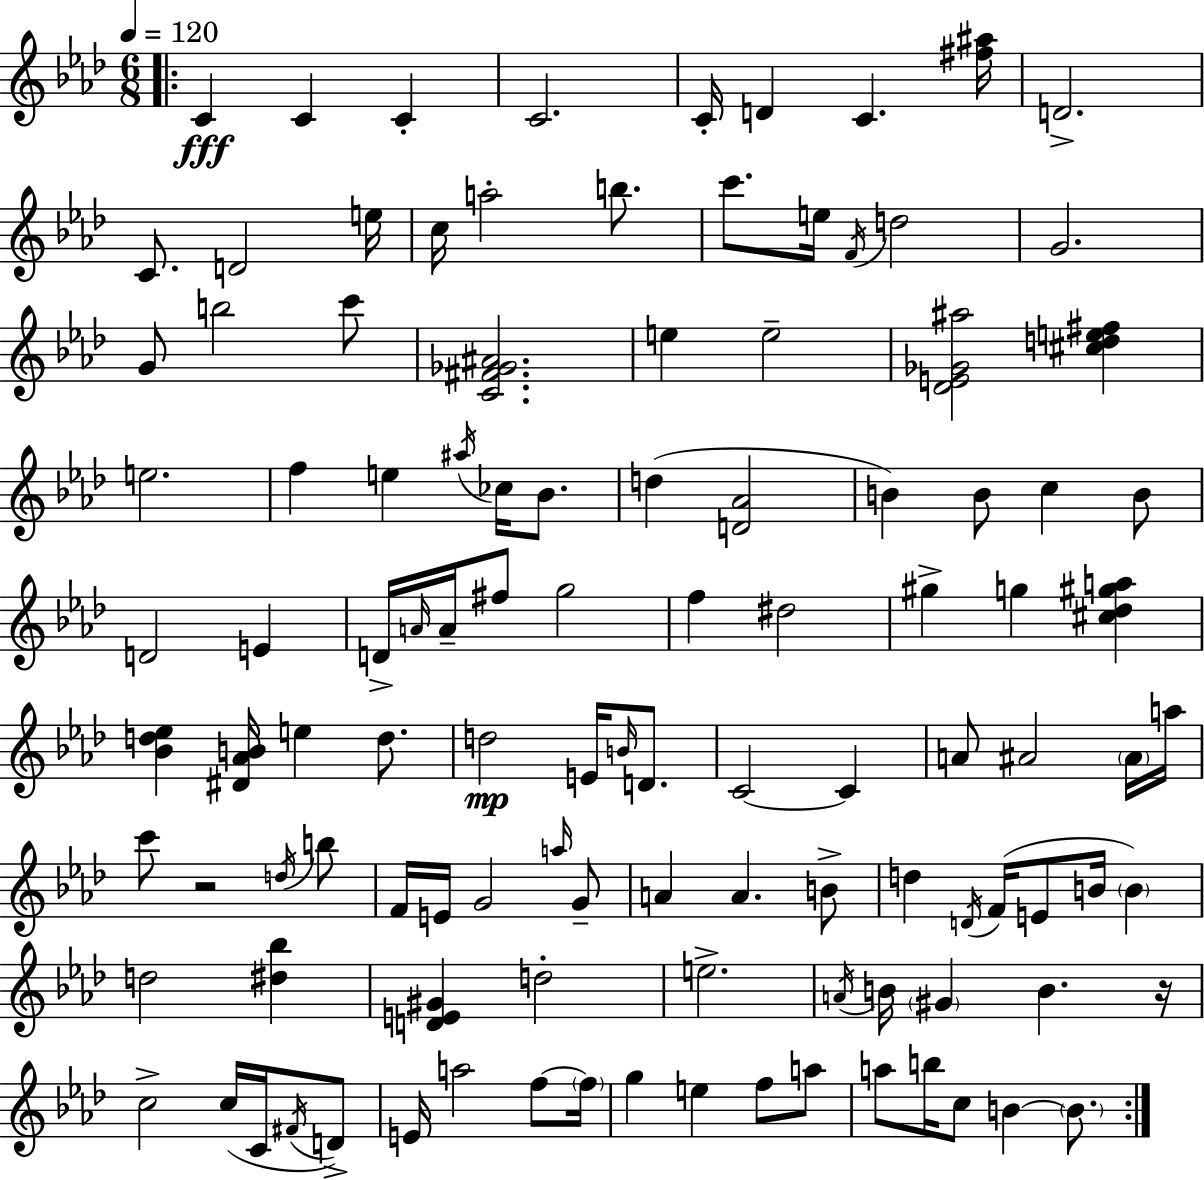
{
  \clef treble
  \numericTimeSignature
  \time 6/8
  \key f \minor
  \tempo 4 = 120
  \repeat volta 2 { \bar ".|:" c'4\fff c'4 c'4-. | c'2. | c'16-. d'4 c'4. <fis'' ais''>16 | d'2.-> | \break c'8. d'2 e''16 | c''16 a''2-. b''8. | c'''8. e''16 \acciaccatura { f'16 } d''2 | g'2. | \break g'8 b''2 c'''8 | <c' fis' ges' ais'>2. | e''4 e''2-- | <des' e' ges' ais''>2 <cis'' d'' e'' fis''>4 | \break e''2. | f''4 e''4 \acciaccatura { ais''16 } ces''16 bes'8. | d''4( <d' aes'>2 | b'4) b'8 c''4 b'8 | \break d'2 e'4 | d'16-> \grace { a'16 } a'16-- fis''8 g''2 | f''4 dis''2 | gis''4-> g''4 <cis'' des'' gis'' a''>4 | \break <bes' d'' ees''>4 <dis' aes' b'>16 e''4 d''8. | d''2\mp e'16 \grace { b'16 } d'8. | c'2~ c'4 | a'8 ais'2 \parenthesize ais'16 a''16 | \break c'''8 r2 \acciaccatura { d''16 } b''8 | f'16 e'16 g'2 \grace { a''16 } g'8-- | a'4 a'4. b'8-> | d''4 \acciaccatura { d'16 } f'16( e'8 b'16 \parenthesize b'4) | \break d''2 <dis'' bes''>4 | <d' e' gis'>4 d''2-. | e''2.-> | \acciaccatura { a'16 } b'16 \parenthesize gis'4 b'4. r16 | \break c''2-> c''16( c'16 \acciaccatura { fis'16 } d'8->) | e'16 a''2 f''8~ \parenthesize f''16 | g''4 e''4 f''8 a''8 | a''8 b''16 c''8 b'4~ \parenthesize b'8. | \break }
}